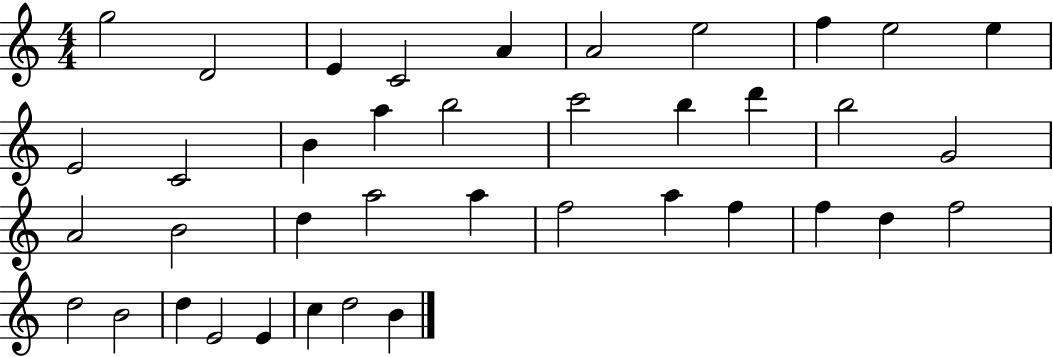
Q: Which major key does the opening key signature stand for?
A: C major